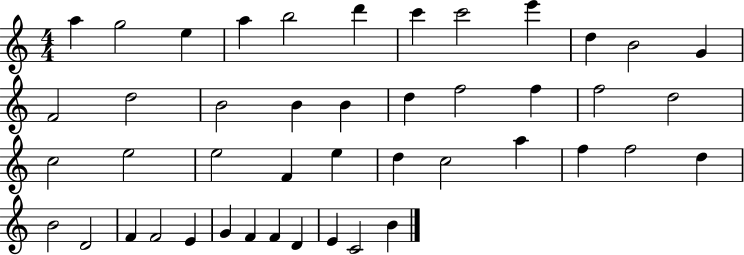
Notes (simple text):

A5/q G5/h E5/q A5/q B5/h D6/q C6/q C6/h E6/q D5/q B4/h G4/q F4/h D5/h B4/h B4/q B4/q D5/q F5/h F5/q F5/h D5/h C5/h E5/h E5/h F4/q E5/q D5/q C5/h A5/q F5/q F5/h D5/q B4/h D4/h F4/q F4/h E4/q G4/q F4/q F4/q D4/q E4/q C4/h B4/q